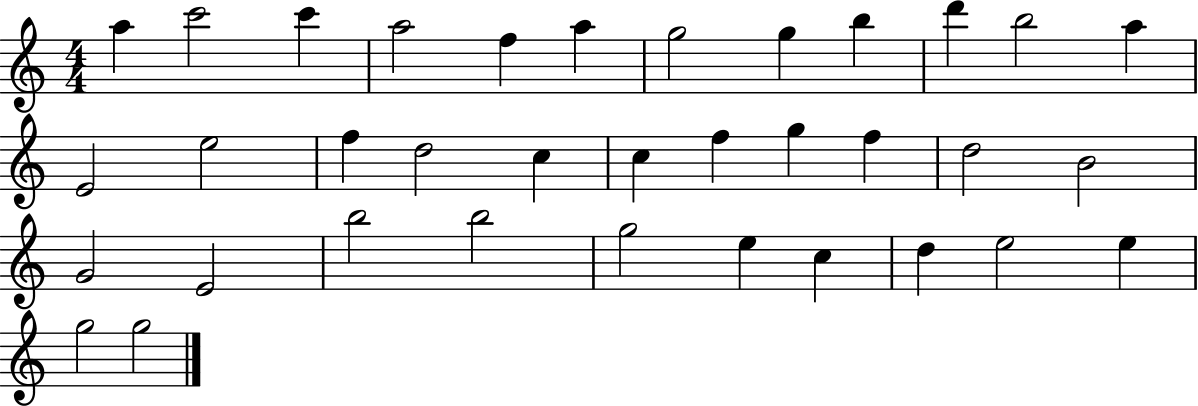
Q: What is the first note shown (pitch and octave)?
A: A5